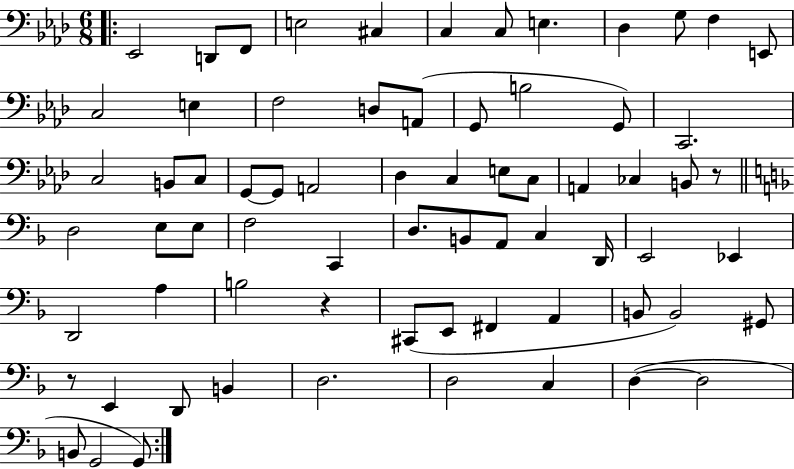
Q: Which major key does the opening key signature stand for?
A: Ab major